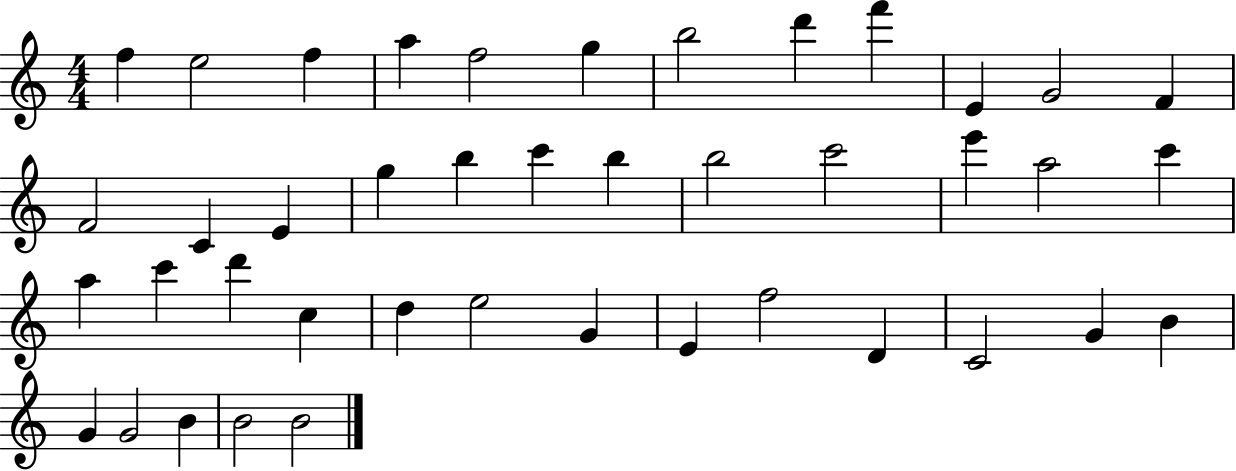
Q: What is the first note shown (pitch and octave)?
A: F5